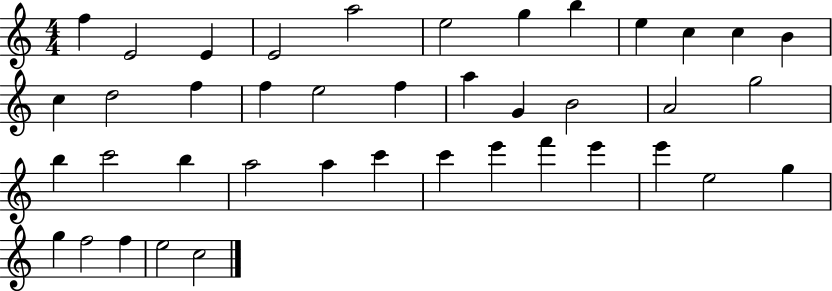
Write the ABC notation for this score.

X:1
T:
M:4/4
L:1/8
K:C
f2 E4 E2 | E4 a4 | e4 g2 b2 | e2 c2 c2 B2 |
c2 d4 f2 | f2 e4 f2 | a2 G2 B4 | A4 g4 |
b2 c'4 b2 | a4 a2 c'2 | c'2 e'2 f'2 e'2 | e'2 e4 g2 |
g2 f4 f2 | e4 c4 |]